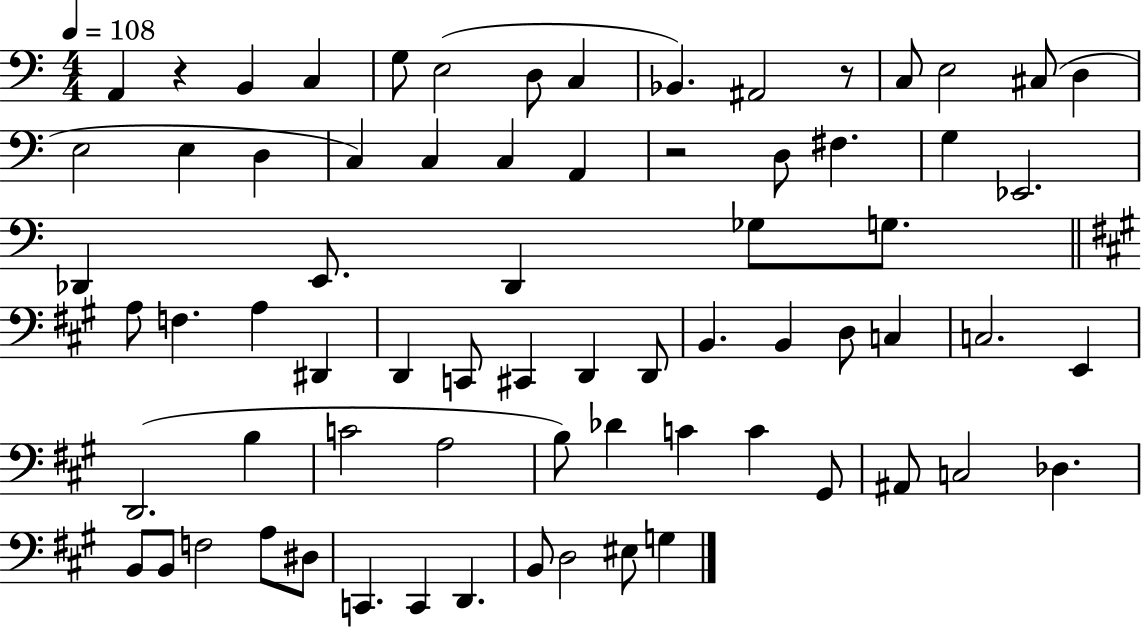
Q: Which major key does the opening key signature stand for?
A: C major